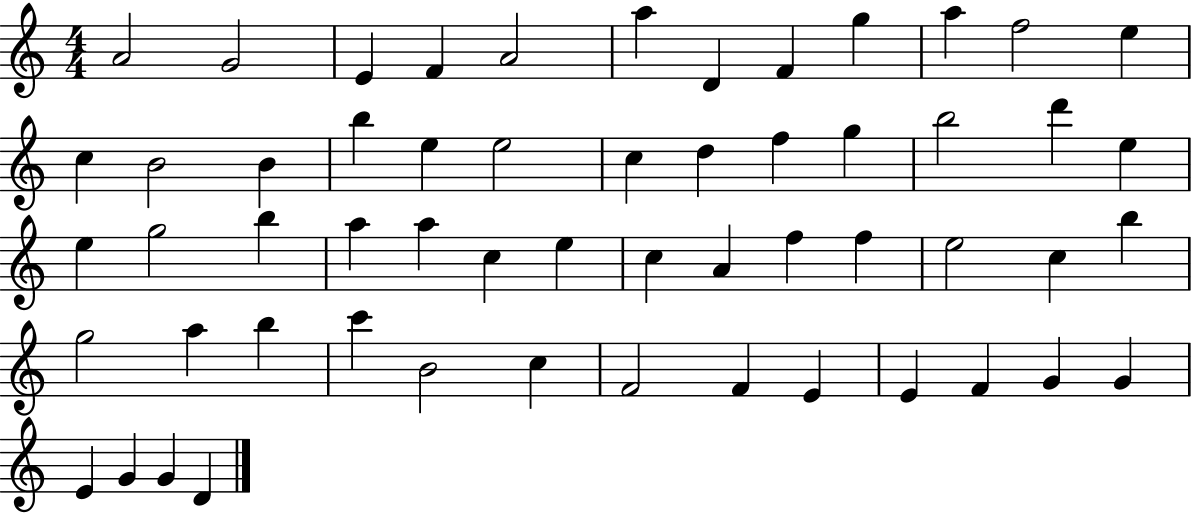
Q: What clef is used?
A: treble